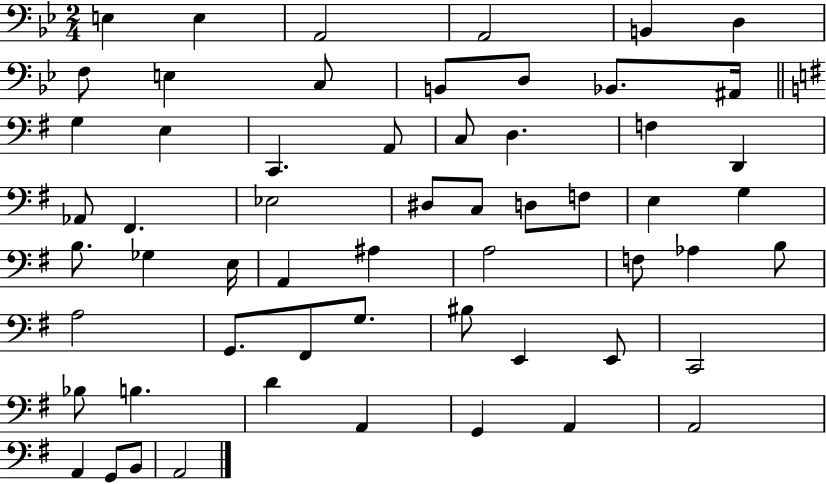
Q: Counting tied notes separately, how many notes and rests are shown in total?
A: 58